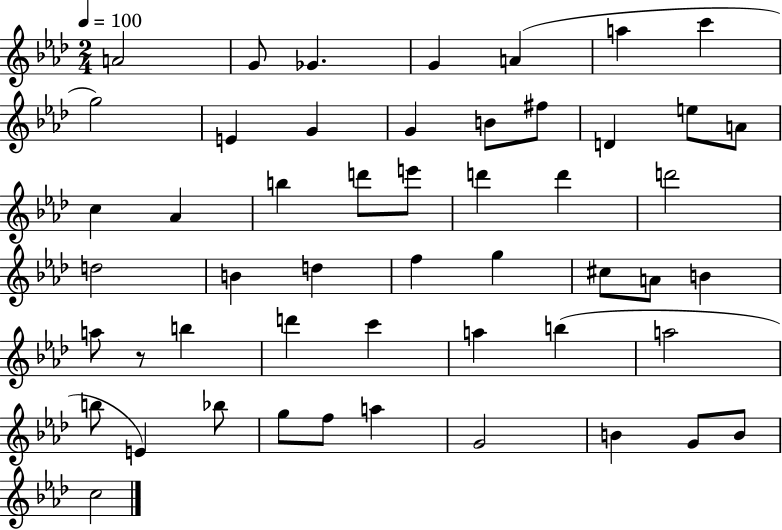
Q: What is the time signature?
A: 2/4